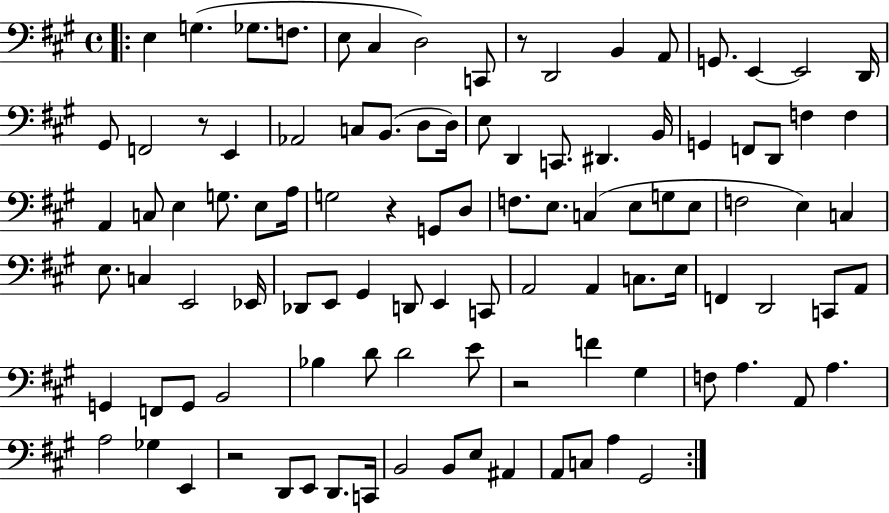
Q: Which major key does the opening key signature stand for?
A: A major